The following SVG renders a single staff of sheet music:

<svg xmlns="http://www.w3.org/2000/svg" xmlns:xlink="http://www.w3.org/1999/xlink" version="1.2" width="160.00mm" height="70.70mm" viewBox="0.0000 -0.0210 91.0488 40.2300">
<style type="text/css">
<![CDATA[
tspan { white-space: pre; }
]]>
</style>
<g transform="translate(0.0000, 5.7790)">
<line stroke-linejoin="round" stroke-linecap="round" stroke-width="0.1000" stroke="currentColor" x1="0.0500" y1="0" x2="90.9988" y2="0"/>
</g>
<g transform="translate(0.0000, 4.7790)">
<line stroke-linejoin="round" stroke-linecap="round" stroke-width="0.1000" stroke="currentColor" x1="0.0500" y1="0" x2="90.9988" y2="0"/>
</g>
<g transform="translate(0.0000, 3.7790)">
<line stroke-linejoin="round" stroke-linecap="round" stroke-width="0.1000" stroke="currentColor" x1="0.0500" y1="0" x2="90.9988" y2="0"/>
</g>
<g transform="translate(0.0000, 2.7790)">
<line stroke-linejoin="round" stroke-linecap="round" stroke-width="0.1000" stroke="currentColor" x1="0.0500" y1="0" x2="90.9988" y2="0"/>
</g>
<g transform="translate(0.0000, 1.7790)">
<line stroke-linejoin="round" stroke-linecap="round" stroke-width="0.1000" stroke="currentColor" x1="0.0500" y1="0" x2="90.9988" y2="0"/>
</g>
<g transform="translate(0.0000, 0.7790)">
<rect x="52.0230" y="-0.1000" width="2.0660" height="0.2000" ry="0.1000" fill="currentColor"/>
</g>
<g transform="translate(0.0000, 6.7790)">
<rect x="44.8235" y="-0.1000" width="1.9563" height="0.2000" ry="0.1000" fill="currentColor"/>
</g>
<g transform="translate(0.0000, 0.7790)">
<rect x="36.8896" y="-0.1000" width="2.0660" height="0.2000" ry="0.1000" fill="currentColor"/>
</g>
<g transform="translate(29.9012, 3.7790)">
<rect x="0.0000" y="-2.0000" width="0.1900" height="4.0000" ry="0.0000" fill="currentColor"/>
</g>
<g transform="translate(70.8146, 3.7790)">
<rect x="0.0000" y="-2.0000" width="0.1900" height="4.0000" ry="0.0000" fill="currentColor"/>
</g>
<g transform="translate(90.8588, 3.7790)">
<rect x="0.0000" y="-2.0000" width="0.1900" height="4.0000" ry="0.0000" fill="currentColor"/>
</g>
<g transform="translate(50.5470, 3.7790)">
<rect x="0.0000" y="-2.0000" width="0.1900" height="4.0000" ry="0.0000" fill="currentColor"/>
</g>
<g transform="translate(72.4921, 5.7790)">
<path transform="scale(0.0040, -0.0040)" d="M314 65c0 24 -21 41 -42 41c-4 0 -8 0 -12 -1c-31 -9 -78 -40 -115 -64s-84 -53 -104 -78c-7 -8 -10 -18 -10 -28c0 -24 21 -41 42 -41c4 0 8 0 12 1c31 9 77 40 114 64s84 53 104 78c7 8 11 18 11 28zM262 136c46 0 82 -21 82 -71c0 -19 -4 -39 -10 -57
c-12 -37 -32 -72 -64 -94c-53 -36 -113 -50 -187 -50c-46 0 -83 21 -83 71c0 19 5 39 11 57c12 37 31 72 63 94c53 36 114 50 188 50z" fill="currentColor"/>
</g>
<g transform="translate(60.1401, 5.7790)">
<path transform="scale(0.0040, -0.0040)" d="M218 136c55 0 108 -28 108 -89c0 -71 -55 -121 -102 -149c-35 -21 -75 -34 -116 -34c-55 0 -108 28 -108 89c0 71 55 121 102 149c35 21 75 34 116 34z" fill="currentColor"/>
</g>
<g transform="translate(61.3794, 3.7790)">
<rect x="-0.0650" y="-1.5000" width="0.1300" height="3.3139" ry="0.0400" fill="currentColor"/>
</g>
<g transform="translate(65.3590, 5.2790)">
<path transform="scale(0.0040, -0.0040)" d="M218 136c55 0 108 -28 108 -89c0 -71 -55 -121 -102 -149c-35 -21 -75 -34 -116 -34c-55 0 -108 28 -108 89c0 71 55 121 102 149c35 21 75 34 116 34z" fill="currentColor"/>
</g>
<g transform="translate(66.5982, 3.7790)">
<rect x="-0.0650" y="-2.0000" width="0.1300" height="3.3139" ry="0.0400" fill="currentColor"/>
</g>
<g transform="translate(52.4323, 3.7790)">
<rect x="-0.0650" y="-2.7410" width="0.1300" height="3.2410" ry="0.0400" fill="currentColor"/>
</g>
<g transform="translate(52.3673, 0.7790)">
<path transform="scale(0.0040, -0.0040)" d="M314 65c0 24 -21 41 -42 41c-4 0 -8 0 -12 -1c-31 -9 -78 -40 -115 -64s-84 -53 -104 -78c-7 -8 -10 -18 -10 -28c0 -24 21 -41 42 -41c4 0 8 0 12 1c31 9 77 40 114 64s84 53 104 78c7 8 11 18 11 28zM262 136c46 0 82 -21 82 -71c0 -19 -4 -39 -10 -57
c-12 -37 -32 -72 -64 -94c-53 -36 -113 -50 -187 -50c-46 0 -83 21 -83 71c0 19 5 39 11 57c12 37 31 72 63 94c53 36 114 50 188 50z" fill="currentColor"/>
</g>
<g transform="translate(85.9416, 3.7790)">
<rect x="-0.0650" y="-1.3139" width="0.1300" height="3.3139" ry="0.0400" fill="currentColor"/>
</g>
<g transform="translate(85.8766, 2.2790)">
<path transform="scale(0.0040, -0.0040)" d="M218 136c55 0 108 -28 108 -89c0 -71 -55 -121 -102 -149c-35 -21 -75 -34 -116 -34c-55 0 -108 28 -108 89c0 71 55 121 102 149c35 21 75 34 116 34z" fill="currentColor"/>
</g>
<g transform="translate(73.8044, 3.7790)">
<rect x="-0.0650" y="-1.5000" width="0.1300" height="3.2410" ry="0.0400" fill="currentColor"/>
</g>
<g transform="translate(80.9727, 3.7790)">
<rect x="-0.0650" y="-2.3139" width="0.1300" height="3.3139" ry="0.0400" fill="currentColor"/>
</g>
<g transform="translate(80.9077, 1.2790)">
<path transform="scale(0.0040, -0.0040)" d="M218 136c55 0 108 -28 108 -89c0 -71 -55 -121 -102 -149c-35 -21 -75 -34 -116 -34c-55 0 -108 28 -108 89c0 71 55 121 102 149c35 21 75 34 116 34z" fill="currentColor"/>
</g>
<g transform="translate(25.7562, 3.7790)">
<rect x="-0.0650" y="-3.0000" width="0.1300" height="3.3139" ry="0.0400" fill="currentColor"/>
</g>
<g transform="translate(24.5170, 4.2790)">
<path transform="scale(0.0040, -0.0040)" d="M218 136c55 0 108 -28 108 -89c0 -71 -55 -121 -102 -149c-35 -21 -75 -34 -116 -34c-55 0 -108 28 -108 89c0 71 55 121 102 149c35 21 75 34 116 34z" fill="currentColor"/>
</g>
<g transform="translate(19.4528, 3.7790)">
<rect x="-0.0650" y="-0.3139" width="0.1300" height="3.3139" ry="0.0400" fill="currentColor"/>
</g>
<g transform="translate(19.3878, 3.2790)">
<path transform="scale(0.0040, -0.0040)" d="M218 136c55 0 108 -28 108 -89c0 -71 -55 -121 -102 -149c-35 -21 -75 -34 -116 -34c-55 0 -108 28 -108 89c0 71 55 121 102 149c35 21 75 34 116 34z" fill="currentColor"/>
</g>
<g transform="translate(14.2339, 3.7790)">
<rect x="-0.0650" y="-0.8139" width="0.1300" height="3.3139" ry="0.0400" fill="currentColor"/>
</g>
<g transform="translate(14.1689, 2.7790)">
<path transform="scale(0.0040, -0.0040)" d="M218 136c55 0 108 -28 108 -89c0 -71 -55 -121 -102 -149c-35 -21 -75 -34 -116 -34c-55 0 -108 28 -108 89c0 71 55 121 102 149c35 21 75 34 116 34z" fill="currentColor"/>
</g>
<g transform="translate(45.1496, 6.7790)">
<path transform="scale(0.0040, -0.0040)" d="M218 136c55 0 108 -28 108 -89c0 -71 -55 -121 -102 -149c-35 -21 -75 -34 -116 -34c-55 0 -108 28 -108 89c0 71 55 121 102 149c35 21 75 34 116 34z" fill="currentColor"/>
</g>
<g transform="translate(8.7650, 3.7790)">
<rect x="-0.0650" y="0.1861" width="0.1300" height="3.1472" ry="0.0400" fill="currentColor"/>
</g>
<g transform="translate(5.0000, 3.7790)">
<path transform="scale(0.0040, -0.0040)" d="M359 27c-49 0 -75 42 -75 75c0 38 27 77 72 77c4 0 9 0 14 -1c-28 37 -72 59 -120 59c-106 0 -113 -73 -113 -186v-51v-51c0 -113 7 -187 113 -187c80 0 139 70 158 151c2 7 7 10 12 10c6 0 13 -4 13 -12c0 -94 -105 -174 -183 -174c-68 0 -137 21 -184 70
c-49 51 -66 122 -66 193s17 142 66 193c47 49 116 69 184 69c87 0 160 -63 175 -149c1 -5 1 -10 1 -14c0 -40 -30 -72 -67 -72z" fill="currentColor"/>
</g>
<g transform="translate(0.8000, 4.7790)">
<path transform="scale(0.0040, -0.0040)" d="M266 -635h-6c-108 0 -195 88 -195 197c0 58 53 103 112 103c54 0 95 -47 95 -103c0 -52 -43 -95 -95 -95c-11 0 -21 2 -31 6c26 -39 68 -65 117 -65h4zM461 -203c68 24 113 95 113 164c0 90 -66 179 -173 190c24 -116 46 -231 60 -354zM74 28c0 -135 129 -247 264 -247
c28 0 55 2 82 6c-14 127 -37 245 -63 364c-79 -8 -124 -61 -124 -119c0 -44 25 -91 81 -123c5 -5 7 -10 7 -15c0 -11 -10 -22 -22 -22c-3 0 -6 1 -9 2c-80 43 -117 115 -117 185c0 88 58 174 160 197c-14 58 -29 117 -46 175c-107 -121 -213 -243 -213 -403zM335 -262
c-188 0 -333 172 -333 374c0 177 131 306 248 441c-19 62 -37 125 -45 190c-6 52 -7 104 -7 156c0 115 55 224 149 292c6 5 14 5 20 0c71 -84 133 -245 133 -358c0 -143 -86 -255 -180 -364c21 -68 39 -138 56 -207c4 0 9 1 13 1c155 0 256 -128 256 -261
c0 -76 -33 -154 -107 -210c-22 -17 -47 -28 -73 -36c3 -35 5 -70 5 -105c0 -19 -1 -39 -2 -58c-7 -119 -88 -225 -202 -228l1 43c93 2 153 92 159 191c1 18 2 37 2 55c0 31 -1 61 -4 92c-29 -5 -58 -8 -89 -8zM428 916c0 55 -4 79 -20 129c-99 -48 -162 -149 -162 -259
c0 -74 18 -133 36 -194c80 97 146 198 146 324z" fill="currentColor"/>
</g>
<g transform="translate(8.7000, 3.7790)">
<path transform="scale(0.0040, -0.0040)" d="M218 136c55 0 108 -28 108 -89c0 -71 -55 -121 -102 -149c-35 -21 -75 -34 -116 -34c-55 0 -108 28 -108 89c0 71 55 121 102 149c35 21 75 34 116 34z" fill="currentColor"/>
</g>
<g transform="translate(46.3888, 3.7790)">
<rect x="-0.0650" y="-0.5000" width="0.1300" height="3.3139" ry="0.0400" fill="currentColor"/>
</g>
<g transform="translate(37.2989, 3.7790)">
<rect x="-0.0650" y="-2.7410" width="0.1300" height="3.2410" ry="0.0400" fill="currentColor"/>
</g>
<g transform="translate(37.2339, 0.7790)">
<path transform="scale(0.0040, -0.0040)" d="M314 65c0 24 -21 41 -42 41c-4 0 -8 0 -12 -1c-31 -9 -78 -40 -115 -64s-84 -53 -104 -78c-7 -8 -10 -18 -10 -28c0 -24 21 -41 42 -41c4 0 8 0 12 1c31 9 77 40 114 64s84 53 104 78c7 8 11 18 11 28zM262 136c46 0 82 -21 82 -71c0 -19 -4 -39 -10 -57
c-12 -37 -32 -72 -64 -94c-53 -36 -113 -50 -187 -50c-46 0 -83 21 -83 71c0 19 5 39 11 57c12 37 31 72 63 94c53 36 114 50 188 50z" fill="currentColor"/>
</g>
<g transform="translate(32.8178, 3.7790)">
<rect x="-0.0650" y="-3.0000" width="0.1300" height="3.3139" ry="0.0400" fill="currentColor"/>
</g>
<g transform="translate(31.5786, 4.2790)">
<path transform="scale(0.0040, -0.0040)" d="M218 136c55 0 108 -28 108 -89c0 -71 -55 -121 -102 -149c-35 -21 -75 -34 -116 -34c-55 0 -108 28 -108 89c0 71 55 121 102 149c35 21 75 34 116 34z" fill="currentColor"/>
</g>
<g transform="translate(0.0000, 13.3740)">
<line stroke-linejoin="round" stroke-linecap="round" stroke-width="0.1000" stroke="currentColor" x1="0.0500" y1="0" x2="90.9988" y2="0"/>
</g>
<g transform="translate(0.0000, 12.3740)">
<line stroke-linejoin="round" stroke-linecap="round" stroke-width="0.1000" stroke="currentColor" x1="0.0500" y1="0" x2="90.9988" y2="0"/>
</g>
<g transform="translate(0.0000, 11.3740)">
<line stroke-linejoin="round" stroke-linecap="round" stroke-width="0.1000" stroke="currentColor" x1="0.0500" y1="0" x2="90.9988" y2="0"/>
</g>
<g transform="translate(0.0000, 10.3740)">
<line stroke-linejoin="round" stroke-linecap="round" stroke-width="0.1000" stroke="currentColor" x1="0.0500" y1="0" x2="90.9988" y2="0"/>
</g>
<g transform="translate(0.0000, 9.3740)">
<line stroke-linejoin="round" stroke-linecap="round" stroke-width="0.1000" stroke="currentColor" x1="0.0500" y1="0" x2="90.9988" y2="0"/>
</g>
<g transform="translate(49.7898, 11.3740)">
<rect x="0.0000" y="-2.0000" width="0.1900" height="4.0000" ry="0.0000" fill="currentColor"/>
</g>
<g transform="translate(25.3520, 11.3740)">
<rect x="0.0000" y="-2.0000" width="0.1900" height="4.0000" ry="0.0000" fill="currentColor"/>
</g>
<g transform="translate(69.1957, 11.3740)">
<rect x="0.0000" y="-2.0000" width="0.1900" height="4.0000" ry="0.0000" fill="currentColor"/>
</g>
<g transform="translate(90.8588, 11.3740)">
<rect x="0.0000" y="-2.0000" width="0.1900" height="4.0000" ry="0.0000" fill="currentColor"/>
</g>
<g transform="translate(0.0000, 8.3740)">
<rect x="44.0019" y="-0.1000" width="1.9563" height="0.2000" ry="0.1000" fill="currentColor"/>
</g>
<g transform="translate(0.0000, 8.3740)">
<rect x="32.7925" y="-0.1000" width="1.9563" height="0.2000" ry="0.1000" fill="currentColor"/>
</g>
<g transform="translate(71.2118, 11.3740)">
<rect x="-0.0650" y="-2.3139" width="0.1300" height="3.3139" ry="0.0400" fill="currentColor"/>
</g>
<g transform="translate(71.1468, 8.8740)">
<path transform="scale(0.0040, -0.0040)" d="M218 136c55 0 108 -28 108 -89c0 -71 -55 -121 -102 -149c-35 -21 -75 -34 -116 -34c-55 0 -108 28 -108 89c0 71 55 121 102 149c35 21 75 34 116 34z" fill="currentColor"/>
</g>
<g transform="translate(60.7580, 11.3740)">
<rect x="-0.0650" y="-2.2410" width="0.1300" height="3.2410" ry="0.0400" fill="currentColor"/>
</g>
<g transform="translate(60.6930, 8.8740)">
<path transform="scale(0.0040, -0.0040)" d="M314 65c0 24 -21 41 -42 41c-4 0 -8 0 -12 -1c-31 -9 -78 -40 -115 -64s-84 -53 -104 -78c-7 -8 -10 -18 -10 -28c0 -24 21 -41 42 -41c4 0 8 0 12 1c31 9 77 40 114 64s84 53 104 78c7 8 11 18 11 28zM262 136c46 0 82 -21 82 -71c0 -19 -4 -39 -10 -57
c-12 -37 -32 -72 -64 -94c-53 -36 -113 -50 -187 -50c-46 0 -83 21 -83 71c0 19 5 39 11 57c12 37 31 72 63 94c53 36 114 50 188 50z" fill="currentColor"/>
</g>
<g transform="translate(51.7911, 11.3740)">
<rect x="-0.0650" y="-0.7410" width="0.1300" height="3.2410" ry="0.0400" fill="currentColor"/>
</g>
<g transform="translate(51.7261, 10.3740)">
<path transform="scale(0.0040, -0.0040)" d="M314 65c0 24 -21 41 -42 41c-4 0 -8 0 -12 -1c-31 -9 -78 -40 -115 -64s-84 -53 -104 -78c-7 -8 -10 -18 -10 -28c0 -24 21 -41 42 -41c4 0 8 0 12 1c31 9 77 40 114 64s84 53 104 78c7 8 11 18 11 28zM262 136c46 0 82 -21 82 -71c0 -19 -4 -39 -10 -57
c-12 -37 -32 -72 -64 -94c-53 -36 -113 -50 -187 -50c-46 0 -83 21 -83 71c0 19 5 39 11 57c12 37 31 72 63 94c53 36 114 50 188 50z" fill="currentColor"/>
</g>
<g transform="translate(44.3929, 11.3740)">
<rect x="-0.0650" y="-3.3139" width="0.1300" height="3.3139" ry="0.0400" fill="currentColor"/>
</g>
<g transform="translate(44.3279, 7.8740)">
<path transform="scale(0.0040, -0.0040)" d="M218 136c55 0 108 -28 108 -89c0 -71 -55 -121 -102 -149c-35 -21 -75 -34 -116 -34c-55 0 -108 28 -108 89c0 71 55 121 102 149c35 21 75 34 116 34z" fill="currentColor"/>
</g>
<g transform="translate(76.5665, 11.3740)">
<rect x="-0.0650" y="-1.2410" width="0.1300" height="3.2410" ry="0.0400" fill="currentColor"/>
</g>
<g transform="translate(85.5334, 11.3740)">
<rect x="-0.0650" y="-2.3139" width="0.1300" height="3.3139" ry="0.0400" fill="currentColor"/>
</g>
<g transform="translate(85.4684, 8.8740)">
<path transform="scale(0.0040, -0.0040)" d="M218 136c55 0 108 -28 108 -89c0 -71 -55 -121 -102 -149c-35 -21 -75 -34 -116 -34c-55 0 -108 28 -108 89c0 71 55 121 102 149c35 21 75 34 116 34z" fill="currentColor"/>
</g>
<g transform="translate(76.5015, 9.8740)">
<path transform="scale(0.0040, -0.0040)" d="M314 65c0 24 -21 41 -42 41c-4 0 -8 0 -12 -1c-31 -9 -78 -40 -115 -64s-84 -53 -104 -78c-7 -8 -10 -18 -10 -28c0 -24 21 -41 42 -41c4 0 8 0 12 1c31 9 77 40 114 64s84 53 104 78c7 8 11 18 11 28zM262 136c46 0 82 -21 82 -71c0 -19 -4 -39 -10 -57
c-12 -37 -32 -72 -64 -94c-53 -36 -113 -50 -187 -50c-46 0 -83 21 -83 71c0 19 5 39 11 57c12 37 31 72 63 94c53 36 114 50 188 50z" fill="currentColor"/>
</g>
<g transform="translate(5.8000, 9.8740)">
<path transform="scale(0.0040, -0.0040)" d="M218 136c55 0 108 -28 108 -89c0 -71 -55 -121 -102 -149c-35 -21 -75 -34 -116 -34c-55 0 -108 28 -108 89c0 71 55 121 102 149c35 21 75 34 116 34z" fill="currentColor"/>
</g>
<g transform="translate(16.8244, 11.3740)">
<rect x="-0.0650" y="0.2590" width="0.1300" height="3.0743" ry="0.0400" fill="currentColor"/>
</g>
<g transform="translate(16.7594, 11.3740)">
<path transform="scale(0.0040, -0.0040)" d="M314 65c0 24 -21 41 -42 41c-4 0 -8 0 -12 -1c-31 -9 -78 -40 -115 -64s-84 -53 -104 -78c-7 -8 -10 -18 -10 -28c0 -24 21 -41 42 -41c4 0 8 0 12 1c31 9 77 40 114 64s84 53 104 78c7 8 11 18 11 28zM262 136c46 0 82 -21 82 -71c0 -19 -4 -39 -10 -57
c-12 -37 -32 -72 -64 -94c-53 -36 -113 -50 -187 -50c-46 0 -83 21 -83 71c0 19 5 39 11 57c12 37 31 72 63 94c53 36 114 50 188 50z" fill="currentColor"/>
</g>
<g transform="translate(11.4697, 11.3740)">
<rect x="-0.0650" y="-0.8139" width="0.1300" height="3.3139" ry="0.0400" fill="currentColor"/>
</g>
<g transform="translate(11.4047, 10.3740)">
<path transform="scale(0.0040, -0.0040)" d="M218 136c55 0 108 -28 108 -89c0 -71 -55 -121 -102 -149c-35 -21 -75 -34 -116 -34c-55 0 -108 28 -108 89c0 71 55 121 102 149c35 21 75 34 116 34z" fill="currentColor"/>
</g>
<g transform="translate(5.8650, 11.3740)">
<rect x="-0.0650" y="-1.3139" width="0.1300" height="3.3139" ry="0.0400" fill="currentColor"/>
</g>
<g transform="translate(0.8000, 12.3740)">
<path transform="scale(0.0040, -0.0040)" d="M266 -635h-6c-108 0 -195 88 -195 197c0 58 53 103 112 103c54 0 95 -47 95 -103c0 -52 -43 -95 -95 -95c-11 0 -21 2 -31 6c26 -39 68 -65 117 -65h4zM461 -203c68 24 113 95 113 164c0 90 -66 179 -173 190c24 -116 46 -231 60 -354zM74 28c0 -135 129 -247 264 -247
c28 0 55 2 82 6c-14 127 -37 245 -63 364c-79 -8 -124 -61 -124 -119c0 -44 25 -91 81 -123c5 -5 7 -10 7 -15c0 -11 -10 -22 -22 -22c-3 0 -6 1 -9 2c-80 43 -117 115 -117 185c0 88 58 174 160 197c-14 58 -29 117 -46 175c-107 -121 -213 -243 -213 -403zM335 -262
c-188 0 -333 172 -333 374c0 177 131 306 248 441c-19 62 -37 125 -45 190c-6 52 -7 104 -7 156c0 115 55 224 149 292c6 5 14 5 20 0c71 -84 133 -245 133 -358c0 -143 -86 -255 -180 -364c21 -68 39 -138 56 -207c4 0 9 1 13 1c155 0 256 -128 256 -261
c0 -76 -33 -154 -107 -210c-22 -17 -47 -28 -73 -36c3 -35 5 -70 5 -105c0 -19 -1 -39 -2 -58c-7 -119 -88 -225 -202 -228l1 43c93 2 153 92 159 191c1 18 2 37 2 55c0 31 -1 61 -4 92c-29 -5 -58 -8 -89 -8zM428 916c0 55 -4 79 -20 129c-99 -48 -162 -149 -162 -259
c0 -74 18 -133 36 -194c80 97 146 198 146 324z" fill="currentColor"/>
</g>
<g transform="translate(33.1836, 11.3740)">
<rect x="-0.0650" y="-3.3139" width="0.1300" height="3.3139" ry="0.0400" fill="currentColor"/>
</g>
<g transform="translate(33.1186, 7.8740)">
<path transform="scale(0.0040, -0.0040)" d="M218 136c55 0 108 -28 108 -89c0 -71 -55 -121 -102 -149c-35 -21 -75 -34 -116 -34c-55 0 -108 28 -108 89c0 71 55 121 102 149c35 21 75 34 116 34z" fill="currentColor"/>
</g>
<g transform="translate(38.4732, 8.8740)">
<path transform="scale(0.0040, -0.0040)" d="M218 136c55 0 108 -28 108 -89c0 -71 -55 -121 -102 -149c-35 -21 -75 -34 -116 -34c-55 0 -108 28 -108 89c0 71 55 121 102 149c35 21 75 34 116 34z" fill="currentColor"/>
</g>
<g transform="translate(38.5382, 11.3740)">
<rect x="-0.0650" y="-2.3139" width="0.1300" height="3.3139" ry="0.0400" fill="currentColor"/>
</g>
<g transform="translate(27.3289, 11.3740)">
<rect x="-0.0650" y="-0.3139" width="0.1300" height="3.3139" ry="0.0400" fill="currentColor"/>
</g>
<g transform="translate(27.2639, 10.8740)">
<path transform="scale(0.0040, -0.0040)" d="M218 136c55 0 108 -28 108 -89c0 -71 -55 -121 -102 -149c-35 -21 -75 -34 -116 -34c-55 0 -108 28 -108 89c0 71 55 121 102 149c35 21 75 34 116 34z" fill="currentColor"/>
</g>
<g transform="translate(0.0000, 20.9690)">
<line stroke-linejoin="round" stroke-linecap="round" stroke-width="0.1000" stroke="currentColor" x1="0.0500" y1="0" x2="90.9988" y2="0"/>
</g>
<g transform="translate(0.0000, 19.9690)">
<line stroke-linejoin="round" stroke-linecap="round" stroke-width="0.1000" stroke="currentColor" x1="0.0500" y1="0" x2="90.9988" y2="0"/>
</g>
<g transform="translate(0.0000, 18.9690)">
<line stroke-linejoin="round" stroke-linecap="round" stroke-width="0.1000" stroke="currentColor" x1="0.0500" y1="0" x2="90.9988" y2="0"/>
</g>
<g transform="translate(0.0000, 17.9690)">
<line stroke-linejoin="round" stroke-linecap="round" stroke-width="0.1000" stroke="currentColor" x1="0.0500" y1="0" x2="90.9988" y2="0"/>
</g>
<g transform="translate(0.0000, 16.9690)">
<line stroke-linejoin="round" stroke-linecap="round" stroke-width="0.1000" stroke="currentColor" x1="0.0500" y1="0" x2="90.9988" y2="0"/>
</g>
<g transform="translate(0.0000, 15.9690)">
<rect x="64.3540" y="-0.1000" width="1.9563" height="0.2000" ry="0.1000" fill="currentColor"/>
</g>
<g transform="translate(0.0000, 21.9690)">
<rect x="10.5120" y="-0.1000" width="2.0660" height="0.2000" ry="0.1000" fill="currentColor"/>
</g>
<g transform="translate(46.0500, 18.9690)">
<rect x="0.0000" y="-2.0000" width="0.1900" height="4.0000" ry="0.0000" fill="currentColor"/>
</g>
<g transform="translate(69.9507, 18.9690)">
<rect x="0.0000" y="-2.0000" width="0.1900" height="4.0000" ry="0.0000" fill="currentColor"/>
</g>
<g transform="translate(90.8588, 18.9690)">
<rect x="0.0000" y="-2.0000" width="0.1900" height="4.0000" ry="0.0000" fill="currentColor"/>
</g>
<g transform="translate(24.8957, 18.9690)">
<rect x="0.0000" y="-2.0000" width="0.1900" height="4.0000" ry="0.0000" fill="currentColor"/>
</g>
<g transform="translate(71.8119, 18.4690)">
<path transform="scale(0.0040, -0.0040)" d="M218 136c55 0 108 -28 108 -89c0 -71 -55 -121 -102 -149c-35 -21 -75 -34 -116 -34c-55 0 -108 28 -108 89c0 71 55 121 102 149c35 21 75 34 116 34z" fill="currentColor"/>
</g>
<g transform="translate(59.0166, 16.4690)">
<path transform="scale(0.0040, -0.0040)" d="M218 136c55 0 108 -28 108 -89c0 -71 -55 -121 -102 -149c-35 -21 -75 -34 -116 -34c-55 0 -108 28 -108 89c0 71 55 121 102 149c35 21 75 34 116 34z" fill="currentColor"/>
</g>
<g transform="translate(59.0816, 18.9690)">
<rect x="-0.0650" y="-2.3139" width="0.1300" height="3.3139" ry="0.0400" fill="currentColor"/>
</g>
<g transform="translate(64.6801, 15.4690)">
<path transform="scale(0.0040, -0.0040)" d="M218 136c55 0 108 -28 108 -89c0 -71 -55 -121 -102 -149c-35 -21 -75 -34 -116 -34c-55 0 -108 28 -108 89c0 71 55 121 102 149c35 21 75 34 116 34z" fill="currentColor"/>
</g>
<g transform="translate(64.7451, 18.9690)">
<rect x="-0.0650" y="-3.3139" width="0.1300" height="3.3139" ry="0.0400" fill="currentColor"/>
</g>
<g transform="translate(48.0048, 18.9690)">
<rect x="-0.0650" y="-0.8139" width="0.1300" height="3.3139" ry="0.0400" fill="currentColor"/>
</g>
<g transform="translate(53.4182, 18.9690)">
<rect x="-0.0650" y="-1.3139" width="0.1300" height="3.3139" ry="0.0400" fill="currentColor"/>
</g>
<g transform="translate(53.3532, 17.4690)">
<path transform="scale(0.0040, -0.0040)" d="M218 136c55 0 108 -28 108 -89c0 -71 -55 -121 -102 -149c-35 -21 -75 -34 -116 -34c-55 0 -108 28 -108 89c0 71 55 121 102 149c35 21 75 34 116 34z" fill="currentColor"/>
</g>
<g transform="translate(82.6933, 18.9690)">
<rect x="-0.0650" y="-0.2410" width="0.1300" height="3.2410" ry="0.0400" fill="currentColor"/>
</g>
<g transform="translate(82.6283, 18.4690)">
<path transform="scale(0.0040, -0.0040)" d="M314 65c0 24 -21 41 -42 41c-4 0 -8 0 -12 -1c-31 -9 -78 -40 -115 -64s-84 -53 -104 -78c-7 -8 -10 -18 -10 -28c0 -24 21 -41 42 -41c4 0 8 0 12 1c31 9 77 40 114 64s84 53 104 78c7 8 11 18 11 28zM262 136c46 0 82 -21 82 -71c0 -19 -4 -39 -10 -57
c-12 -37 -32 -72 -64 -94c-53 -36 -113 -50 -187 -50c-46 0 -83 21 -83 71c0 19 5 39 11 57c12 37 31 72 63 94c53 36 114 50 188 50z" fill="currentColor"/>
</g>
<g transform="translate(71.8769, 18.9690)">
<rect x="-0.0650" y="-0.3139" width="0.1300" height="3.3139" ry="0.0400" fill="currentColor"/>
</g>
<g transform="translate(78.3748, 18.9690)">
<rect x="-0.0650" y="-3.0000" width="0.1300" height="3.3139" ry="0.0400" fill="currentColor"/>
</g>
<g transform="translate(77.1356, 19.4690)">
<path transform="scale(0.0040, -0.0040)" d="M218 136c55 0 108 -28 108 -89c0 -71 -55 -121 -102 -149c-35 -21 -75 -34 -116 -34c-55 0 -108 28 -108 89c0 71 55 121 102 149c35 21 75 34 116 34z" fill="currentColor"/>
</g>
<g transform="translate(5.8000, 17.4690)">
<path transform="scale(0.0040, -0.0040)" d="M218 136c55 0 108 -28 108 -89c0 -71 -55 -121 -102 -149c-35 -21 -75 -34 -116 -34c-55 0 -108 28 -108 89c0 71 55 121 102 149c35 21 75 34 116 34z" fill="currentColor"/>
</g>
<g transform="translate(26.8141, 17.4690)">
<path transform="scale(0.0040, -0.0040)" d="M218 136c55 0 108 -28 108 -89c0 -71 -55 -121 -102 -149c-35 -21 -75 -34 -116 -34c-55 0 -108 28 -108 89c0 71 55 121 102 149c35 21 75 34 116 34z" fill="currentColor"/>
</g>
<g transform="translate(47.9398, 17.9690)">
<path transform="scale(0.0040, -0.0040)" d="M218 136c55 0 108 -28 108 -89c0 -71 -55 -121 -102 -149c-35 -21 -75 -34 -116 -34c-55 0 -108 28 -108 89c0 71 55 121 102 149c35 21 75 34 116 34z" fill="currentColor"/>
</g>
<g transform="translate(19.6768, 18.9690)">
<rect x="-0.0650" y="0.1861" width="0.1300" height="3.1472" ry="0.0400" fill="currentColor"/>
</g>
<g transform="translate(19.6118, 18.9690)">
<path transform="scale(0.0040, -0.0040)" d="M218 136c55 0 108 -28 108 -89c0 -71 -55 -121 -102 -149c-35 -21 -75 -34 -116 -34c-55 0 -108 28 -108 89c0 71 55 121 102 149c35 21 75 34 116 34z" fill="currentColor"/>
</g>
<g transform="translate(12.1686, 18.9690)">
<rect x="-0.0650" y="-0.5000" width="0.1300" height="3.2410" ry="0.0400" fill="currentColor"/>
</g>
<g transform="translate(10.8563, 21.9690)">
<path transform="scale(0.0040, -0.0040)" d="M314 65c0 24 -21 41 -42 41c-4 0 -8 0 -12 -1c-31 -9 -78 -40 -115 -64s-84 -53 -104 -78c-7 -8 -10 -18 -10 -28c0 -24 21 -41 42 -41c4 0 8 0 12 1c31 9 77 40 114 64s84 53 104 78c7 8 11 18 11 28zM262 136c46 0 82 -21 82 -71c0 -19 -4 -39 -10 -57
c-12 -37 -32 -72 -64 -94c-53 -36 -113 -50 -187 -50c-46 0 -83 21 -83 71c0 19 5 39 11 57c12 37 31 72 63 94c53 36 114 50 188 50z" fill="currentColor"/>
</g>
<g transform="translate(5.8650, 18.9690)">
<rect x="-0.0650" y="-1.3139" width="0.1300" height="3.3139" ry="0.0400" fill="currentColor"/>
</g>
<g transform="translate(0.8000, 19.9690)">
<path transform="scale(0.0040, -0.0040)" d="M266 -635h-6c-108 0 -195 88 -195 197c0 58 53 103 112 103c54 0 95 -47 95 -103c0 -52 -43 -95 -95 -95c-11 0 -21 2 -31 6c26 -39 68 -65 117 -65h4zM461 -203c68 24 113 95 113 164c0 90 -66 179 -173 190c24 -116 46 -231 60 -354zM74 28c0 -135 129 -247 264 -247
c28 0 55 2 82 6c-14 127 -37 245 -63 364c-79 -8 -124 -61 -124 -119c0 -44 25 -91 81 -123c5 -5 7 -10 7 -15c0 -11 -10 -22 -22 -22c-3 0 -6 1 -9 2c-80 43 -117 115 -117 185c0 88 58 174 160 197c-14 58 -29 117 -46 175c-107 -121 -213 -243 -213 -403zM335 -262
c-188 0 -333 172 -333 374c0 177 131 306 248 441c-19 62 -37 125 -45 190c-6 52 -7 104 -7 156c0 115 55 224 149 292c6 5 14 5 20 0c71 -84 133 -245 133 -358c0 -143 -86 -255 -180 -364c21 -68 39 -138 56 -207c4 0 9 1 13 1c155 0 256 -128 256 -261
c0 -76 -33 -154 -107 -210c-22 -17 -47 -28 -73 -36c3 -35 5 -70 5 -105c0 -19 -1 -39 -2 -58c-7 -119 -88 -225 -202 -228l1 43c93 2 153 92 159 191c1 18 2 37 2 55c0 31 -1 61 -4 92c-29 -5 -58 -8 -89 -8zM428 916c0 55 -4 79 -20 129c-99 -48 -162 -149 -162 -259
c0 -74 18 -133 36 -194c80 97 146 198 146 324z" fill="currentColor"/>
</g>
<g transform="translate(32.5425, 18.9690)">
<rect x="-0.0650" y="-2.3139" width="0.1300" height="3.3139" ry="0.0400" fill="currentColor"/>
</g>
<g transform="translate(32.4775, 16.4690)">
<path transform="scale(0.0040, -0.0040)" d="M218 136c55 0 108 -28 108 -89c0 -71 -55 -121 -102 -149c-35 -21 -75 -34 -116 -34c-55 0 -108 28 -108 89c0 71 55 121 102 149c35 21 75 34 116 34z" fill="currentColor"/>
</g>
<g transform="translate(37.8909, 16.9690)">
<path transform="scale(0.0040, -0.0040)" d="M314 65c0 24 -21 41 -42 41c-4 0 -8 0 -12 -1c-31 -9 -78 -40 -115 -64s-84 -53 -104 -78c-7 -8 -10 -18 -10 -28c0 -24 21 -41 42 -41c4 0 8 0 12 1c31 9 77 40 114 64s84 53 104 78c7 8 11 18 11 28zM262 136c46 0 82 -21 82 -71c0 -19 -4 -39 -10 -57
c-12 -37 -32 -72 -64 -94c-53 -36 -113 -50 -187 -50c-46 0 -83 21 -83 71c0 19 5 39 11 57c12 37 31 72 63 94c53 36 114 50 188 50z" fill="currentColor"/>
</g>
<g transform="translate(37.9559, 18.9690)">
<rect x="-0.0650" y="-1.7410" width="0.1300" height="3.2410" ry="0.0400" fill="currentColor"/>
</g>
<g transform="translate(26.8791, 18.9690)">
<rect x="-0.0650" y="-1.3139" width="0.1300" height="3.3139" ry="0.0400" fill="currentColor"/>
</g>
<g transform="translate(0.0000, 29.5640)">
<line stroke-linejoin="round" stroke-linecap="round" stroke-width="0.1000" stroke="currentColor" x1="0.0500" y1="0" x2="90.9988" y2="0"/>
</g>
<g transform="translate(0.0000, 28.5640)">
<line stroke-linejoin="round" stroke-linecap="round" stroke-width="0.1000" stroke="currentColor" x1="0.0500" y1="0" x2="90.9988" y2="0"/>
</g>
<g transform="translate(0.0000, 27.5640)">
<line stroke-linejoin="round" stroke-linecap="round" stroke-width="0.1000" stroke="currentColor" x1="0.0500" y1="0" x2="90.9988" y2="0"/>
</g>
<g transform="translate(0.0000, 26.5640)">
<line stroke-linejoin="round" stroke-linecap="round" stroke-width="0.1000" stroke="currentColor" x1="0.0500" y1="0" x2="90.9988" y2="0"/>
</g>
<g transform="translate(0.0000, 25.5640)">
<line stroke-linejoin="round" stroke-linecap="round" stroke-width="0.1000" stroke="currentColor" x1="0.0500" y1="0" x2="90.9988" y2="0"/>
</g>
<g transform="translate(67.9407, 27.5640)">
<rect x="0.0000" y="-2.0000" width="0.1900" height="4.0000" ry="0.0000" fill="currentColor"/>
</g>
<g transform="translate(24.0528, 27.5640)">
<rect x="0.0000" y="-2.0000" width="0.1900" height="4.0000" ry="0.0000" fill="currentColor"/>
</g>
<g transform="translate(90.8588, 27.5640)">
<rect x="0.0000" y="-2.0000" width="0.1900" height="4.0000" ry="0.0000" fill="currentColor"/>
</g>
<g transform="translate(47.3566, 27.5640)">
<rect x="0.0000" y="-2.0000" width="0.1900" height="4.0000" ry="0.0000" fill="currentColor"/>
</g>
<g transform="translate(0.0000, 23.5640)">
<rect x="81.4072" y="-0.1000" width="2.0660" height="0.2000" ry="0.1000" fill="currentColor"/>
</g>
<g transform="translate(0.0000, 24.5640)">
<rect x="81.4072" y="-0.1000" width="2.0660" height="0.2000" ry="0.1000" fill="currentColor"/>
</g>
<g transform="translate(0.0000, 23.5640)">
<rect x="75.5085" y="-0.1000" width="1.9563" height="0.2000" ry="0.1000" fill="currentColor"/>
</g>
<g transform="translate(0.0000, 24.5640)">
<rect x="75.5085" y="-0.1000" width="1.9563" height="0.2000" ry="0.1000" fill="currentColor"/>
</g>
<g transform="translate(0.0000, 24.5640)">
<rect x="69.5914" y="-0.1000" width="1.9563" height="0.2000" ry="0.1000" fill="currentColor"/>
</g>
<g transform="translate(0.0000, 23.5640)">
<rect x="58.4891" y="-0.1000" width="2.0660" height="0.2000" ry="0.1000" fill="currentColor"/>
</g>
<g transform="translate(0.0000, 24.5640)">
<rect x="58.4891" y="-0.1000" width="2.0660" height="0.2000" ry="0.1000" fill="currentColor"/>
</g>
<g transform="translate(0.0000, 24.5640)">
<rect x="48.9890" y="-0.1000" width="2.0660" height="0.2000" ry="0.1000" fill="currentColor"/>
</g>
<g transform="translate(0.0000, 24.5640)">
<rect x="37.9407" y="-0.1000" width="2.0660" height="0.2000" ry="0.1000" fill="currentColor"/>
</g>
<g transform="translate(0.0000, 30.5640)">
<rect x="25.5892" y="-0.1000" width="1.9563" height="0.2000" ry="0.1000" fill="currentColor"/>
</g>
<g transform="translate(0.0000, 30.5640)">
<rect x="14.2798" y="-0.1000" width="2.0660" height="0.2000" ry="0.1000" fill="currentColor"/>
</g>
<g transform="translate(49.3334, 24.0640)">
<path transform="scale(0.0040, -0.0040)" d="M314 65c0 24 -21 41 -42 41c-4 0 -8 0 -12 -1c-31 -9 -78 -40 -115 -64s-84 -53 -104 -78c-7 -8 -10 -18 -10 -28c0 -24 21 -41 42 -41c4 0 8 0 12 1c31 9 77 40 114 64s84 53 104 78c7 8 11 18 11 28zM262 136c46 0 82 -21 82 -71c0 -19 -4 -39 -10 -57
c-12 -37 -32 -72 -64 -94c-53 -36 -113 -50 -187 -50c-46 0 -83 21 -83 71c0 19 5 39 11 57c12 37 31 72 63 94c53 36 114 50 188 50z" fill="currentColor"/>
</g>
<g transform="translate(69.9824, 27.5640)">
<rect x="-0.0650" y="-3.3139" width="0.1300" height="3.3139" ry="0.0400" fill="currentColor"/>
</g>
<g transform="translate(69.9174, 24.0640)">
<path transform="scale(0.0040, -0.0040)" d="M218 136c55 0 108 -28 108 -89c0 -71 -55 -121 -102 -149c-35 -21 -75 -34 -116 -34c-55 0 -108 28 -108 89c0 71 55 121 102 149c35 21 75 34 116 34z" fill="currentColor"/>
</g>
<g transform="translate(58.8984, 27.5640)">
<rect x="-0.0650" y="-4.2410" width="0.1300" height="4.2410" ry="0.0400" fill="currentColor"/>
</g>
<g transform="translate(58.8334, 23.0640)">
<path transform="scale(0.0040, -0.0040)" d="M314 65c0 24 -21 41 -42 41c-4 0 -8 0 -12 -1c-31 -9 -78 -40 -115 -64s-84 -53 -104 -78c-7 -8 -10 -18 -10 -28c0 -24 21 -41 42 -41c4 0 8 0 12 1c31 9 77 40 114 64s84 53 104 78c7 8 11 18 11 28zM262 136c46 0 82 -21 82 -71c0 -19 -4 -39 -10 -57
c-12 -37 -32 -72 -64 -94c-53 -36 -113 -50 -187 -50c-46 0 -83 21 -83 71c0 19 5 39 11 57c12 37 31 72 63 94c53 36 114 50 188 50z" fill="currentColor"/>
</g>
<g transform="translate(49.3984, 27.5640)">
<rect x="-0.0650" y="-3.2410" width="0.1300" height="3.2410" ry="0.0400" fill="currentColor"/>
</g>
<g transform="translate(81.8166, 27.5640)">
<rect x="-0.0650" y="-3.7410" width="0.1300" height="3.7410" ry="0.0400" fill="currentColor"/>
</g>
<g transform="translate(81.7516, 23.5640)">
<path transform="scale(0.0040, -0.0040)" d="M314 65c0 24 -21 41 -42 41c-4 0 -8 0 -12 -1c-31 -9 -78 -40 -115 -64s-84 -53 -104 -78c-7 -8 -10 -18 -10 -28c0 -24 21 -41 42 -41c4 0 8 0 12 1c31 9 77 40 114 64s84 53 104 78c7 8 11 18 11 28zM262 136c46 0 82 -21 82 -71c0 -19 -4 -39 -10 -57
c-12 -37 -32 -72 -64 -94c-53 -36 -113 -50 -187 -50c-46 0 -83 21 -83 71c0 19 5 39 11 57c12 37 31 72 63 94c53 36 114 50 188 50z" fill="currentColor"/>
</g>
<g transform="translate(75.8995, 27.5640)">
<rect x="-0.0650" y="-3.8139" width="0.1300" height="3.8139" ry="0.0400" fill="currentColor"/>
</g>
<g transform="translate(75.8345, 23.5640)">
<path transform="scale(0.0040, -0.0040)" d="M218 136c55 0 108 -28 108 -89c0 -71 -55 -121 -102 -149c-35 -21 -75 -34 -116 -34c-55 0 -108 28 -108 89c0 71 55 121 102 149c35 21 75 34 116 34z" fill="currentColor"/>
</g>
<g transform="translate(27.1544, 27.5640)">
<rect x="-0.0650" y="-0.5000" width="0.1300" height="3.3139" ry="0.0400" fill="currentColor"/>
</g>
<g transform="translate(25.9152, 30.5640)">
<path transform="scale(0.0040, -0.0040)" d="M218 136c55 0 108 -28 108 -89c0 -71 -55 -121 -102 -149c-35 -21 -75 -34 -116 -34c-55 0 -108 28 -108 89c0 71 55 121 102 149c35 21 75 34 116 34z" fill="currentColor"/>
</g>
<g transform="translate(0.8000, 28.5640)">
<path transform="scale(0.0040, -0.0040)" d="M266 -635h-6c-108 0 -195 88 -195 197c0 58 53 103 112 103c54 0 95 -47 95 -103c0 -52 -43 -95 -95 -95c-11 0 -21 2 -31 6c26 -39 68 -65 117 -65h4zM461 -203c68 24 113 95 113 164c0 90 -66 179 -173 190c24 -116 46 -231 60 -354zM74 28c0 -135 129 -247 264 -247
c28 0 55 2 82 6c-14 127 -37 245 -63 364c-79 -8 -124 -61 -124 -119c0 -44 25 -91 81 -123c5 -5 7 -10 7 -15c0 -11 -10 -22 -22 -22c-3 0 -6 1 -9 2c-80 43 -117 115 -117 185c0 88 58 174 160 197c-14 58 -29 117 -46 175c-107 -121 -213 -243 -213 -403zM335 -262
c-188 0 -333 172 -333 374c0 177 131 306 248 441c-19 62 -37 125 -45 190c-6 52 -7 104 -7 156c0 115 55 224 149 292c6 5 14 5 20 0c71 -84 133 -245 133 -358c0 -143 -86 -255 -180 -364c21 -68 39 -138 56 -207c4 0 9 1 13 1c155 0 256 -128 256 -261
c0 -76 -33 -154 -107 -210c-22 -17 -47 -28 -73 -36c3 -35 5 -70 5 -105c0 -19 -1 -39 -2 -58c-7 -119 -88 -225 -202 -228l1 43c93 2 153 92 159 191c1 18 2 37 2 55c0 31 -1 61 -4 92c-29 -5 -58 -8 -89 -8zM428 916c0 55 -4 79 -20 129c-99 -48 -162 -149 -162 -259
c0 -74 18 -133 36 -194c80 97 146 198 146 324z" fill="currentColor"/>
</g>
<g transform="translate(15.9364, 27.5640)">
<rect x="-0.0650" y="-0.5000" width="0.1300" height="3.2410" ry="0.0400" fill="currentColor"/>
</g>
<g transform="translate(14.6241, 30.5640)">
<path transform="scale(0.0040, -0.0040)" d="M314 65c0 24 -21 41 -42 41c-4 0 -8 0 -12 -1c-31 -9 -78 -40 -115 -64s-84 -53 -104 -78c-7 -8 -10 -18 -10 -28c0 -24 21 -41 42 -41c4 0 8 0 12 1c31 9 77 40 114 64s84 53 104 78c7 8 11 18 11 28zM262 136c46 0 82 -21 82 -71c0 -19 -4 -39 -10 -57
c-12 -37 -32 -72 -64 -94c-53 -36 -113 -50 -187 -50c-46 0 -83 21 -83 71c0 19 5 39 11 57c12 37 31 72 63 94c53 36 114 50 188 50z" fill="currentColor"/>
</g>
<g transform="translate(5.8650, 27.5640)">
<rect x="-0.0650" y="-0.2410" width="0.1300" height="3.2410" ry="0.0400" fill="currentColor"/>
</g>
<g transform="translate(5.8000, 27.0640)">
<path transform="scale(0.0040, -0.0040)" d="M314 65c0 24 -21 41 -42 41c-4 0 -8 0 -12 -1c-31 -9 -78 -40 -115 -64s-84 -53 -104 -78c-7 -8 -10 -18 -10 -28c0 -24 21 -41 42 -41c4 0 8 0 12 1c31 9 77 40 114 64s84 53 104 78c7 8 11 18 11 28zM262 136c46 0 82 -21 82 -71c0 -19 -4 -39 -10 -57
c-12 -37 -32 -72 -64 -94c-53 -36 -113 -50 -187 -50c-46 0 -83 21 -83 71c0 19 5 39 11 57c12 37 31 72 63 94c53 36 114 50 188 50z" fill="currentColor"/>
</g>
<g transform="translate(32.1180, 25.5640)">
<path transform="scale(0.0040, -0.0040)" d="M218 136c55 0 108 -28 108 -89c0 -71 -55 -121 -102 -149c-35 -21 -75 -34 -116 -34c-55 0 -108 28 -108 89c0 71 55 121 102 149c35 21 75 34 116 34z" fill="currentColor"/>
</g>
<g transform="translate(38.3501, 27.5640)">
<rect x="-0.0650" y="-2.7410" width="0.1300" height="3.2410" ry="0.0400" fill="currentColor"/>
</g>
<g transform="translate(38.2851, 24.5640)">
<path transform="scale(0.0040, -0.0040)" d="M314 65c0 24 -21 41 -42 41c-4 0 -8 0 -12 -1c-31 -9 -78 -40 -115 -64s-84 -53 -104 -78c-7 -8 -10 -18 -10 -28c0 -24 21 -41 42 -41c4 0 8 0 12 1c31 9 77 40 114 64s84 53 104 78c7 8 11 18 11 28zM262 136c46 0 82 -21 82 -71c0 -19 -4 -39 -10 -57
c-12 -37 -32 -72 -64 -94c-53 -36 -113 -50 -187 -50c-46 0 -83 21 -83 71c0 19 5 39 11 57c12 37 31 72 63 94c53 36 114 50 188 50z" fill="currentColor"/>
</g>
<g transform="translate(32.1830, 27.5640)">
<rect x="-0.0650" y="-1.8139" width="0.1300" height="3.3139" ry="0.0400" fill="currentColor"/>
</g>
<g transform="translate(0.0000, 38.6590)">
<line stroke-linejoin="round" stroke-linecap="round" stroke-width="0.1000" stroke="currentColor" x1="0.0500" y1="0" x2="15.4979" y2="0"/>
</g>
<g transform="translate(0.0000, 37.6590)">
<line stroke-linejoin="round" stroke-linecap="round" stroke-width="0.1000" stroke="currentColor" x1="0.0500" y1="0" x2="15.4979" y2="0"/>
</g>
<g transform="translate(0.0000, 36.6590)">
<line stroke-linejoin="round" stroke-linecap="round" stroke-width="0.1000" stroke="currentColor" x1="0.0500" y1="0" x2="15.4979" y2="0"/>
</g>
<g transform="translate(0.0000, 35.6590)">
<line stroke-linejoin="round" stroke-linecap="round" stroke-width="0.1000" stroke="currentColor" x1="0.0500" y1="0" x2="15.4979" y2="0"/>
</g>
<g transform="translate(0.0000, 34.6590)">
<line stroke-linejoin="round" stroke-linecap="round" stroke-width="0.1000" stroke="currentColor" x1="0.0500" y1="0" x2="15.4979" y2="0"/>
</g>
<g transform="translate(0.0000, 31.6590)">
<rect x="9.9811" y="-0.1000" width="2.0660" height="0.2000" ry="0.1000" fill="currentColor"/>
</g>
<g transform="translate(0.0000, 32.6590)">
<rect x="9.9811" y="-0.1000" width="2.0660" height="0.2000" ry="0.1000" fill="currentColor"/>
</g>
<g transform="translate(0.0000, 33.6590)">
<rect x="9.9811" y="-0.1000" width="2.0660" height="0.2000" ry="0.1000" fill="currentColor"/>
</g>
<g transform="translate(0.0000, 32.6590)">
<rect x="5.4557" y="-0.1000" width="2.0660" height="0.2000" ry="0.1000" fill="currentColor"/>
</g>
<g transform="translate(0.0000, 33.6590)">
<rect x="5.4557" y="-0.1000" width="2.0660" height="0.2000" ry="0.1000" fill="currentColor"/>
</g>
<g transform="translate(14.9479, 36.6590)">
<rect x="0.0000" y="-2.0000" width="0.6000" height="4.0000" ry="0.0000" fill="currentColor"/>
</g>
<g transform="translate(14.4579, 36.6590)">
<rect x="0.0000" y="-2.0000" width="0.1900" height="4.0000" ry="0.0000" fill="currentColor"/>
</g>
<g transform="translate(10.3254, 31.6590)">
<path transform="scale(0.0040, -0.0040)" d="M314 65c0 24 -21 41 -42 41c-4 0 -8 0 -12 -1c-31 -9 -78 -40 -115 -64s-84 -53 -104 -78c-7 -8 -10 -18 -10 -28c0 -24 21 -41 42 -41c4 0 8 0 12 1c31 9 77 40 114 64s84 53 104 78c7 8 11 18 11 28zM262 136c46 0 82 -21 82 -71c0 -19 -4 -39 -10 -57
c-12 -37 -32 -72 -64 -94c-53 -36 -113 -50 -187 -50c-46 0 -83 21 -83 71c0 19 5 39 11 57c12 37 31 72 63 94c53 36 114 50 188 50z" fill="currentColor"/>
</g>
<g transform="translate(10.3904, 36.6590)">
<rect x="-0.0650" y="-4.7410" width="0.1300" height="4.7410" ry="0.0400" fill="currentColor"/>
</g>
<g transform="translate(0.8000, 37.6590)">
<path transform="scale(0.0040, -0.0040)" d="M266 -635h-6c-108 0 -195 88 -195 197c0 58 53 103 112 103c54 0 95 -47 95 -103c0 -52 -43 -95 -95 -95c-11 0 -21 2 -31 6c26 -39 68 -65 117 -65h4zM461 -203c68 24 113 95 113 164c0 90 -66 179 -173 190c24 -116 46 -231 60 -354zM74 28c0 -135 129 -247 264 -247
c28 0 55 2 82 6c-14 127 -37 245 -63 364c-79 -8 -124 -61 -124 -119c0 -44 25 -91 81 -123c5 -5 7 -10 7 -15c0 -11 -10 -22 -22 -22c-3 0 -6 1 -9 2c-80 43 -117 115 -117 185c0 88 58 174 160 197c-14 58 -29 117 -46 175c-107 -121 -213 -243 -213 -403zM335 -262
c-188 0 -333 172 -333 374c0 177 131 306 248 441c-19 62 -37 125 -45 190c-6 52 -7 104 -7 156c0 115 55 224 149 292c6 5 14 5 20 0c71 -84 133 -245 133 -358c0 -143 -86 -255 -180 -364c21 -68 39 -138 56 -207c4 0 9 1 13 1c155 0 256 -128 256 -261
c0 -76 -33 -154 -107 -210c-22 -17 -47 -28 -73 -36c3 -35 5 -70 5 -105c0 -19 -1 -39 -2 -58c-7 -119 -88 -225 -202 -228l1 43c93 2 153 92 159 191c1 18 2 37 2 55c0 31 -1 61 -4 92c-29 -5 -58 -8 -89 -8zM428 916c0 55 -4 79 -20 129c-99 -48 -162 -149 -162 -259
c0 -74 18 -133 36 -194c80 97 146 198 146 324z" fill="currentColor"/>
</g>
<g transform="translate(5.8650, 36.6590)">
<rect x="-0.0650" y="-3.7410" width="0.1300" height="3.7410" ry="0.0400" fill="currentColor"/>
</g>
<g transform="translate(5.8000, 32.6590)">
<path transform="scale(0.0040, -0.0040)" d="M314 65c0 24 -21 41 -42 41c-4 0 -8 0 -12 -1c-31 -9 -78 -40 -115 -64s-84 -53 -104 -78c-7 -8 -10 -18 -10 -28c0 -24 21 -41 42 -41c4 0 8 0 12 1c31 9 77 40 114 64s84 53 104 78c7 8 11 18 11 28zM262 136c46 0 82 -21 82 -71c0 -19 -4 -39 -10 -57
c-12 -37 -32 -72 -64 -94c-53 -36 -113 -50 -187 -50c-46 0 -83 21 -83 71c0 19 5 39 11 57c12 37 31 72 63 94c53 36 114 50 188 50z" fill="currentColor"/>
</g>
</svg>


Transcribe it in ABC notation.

X:1
T:
M:C
L:1/8
K:C
B2 d2 c2 A2 | A2 a4 C2 | a4 E2 F2 | E4 g2 e2 |
e2 d2 B4 | c2 b2 g2 b2 | d4 g4 | g2 e4 g2 |
e2 C4 B2 | e2 g2 f4 | d2 e2 g2 b2 | c2 A2 c4 |
c4 C4 | C2 f2 a4 | b4 d'4 | b2 c'2 c'4 |
c'4 e'4 |]